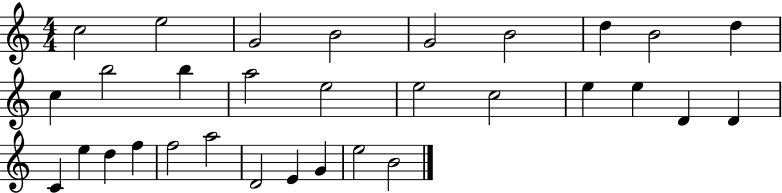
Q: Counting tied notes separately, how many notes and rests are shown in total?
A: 31